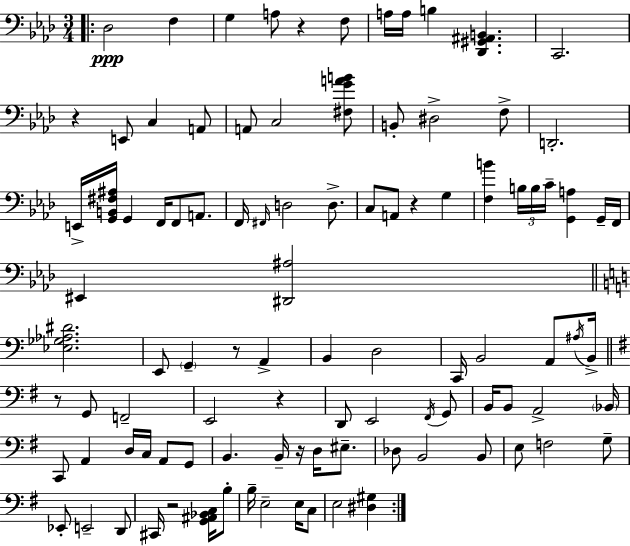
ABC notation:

X:1
T:
M:3/4
L:1/8
K:Ab clef=bass
|: !ppp!D,4 F,2 | G,2 =A, z2 F, | =A,/2 =A,/2 =B,2 [D,,^G,,^A,,=B,,]3 | C,,6 |
z2 =E,, C,2 =A,, | =A,, C,4 [^F,G=A=B] | .=B,, !accent!^D,4 !accent!F, | .=D,,6 |
!accent!=E,,/2 [G,,=B,,^F,^A,]/2 G,,2 =F,,/2 =F,, =A,,3/2 | F,,/2 {^F,,/2} =D,4 !accent!=D,3/2 | C, =A,, z2 G,2 | [F,=B]2 (3=B,/2 =B,/2 !tenuto!C/2 [G,,=A,]2 !tenuto!G,,/2 F,,/2 |
^E,,2 [^D,,^A,]4 ||
K:Am clef=bass
[_E,_G,_A,^D]6 | E,, !tenuto!G,,2 z !accent!A,,2 | B,,2 D,4 | C,,/2 B,,4 A,, {/^A,/2} !accent!B,,/2 ||
K:Em clef=bass
z G,, !tenuto!=F,,4 | E,,4 z2 | D,, E,,4 {/F,,/2} G,, | B,,/2 B,, !accent!A,,4 _B,,/2 |
C,, A,,2 D,/2 C,/2 A,, G,, | B,,3 !tenuto!B,,/2 z/2 D,/2 !tenuto!^E,3/2 | _D, B,,4 B,, | E, =F,4 !tenuto!G, |
._E,, !tenuto!=E,,4 D,, | ^C,,/2 z4 [G,,^A,,_B,,=C,]/2 .=B, | !tenuto!B,/2 !tenuto!E,4 E,/2 C, | E,4 [^D,^G,]2 :|